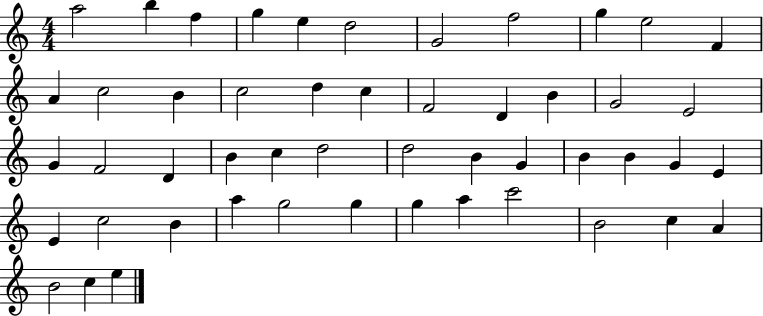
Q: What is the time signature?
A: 4/4